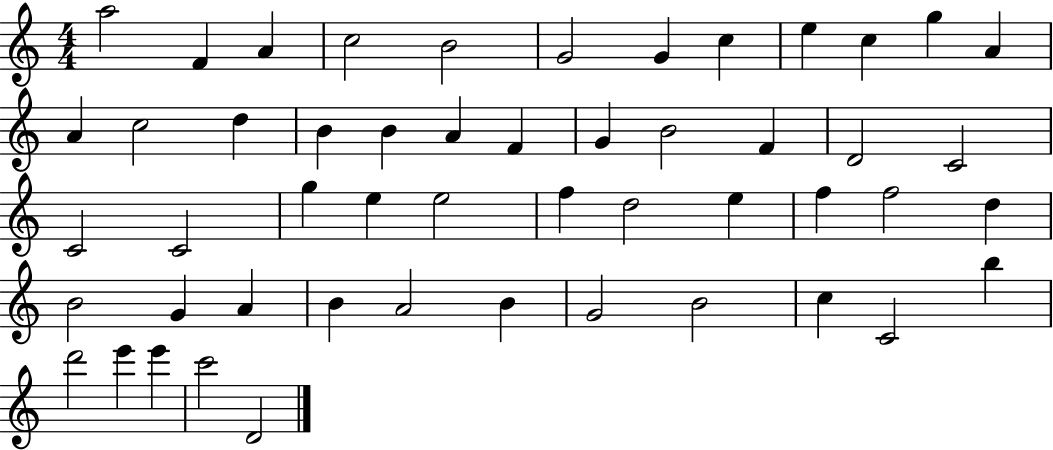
{
  \clef treble
  \numericTimeSignature
  \time 4/4
  \key c \major
  a''2 f'4 a'4 | c''2 b'2 | g'2 g'4 c''4 | e''4 c''4 g''4 a'4 | \break a'4 c''2 d''4 | b'4 b'4 a'4 f'4 | g'4 b'2 f'4 | d'2 c'2 | \break c'2 c'2 | g''4 e''4 e''2 | f''4 d''2 e''4 | f''4 f''2 d''4 | \break b'2 g'4 a'4 | b'4 a'2 b'4 | g'2 b'2 | c''4 c'2 b''4 | \break d'''2 e'''4 e'''4 | c'''2 d'2 | \bar "|."
}